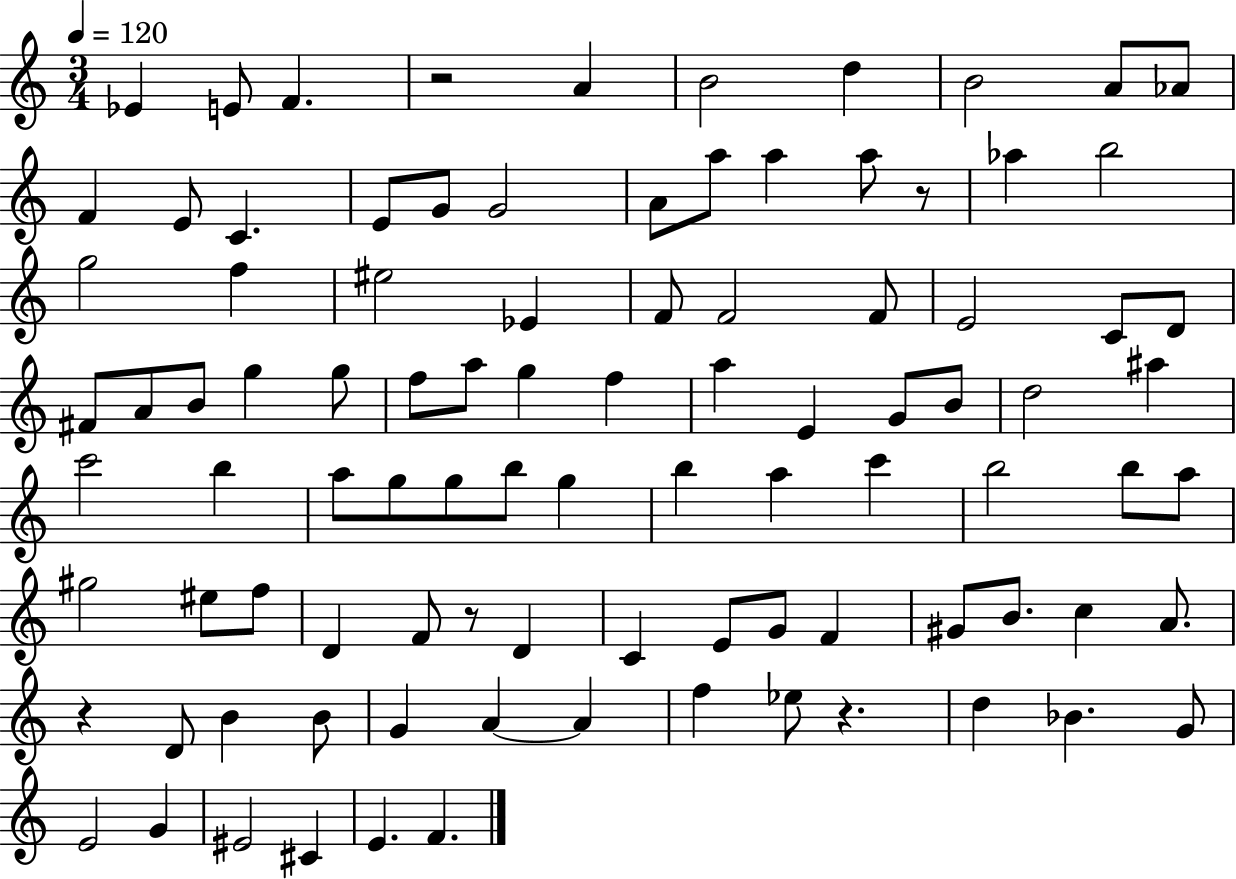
Eb4/q E4/e F4/q. R/h A4/q B4/h D5/q B4/h A4/e Ab4/e F4/q E4/e C4/q. E4/e G4/e G4/h A4/e A5/e A5/q A5/e R/e Ab5/q B5/h G5/h F5/q E#5/h Eb4/q F4/e F4/h F4/e E4/h C4/e D4/e F#4/e A4/e B4/e G5/q G5/e F5/e A5/e G5/q F5/q A5/q E4/q G4/e B4/e D5/h A#5/q C6/h B5/q A5/e G5/e G5/e B5/e G5/q B5/q A5/q C6/q B5/h B5/e A5/e G#5/h E#5/e F5/e D4/q F4/e R/e D4/q C4/q E4/e G4/e F4/q G#4/e B4/e. C5/q A4/e. R/q D4/e B4/q B4/e G4/q A4/q A4/q F5/q Eb5/e R/q. D5/q Bb4/q. G4/e E4/h G4/q E#4/h C#4/q E4/q. F4/q.